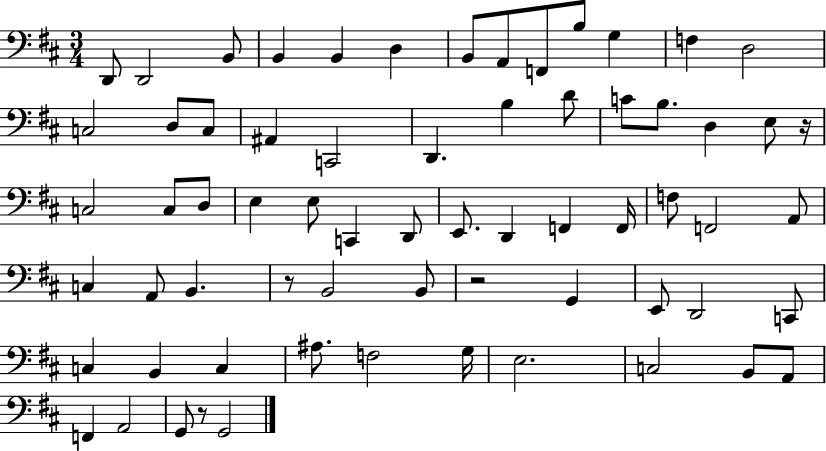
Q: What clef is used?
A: bass